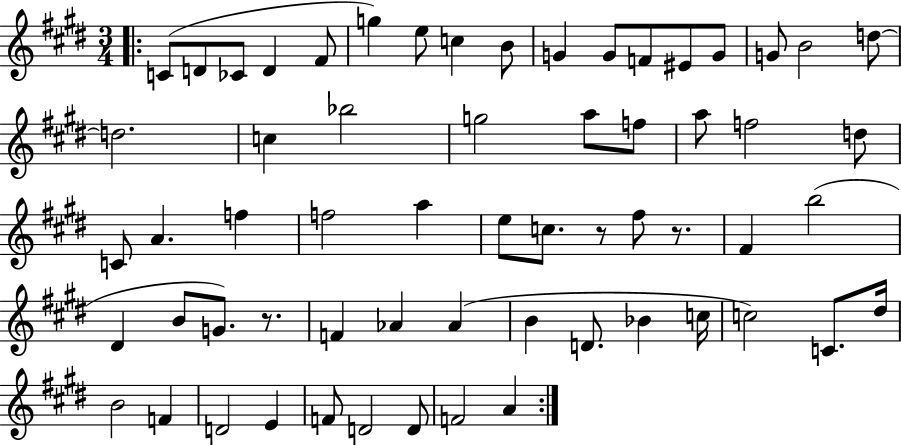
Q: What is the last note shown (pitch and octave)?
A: A4